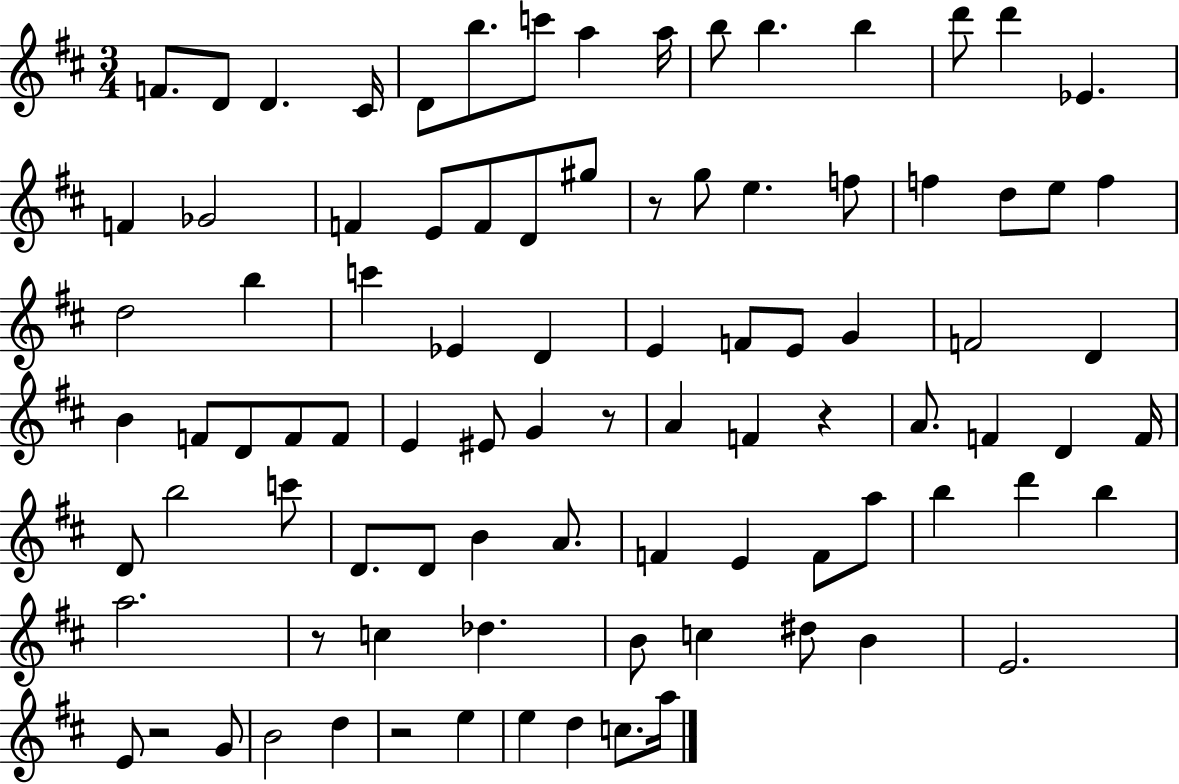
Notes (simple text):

F4/e. D4/e D4/q. C#4/s D4/e B5/e. C6/e A5/q A5/s B5/e B5/q. B5/q D6/e D6/q Eb4/q. F4/q Gb4/h F4/q E4/e F4/e D4/e G#5/e R/e G5/e E5/q. F5/e F5/q D5/e E5/e F5/q D5/h B5/q C6/q Eb4/q D4/q E4/q F4/e E4/e G4/q F4/h D4/q B4/q F4/e D4/e F4/e F4/e E4/q E#4/e G4/q R/e A4/q F4/q R/q A4/e. F4/q D4/q F4/s D4/e B5/h C6/e D4/e. D4/e B4/q A4/e. F4/q E4/q F4/e A5/e B5/q D6/q B5/q A5/h. R/e C5/q Db5/q. B4/e C5/q D#5/e B4/q E4/h. E4/e R/h G4/e B4/h D5/q R/h E5/q E5/q D5/q C5/e. A5/s